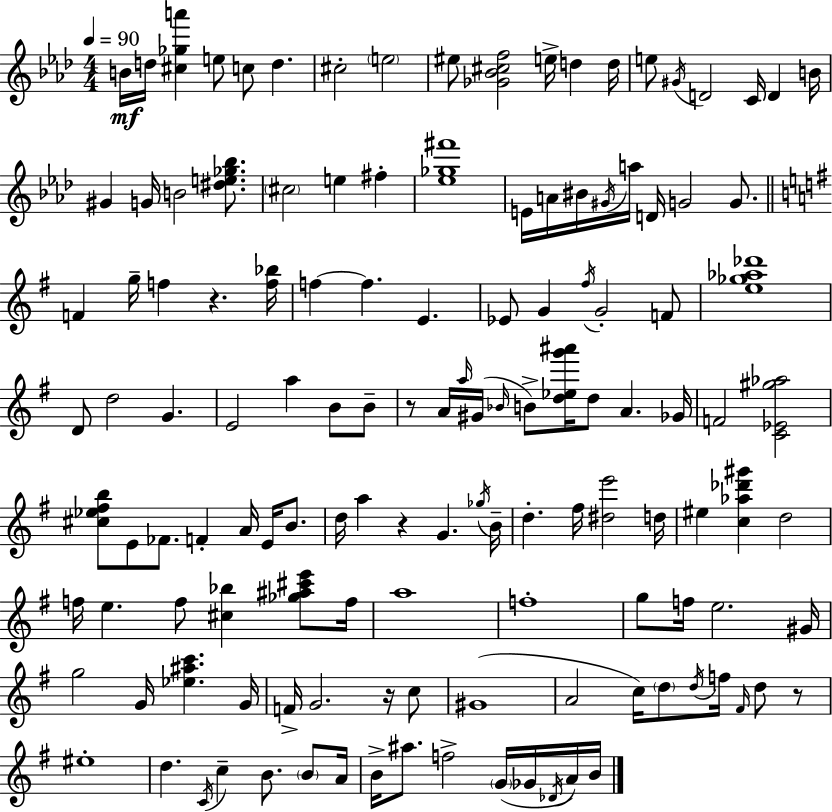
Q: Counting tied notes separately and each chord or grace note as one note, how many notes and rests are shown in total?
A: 132